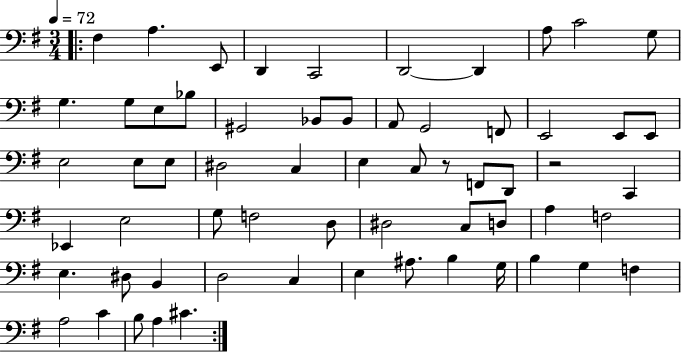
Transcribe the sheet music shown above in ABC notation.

X:1
T:
M:3/4
L:1/8
Q:1/4=72
K:G clef=bass
|: F,2 A,3 E,, | D,,2 C,,4 | D,,4- D,,2 | A, C4 G, |
G,3 G, E, _B, | ^G,,4 _B,, _B,, | A,, G,,4 =F,, | E,,4 E,, E,, |
E,4 E, E, | ^D,4 C,2 | E,2 C, z =F,, D,, | z4 C,,2 |
_E,,2 =E,4 | G, =F,4 D, | ^D,4 C, =D, | A,2 =F,4 |
E,3 ^D, B,,2 | D,4 C,2 | E,2 ^A,3/2 B,2 G,/2 | B,2 G,2 =F,2 |
A,4 C2 | B, A,2 ^C3 :|